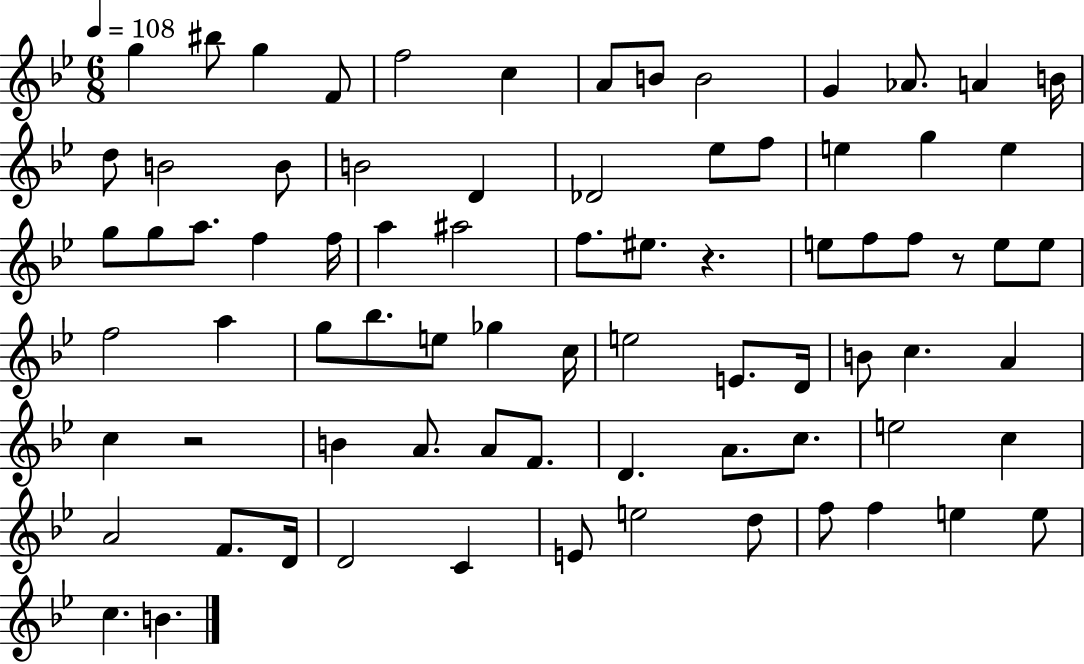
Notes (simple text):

G5/q B#5/e G5/q F4/e F5/h C5/q A4/e B4/e B4/h G4/q Ab4/e. A4/q B4/s D5/e B4/h B4/e B4/h D4/q Db4/h Eb5/e F5/e E5/q G5/q E5/q G5/e G5/e A5/e. F5/q F5/s A5/q A#5/h F5/e. E#5/e. R/q. E5/e F5/e F5/e R/e E5/e E5/e F5/h A5/q G5/e Bb5/e. E5/e Gb5/q C5/s E5/h E4/e. D4/s B4/e C5/q. A4/q C5/q R/h B4/q A4/e. A4/e F4/e. D4/q. A4/e. C5/e. E5/h C5/q A4/h F4/e. D4/s D4/h C4/q E4/e E5/h D5/e F5/e F5/q E5/q E5/e C5/q. B4/q.